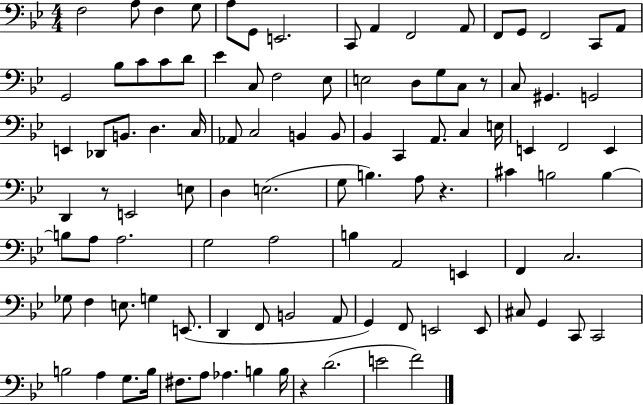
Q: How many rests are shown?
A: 4